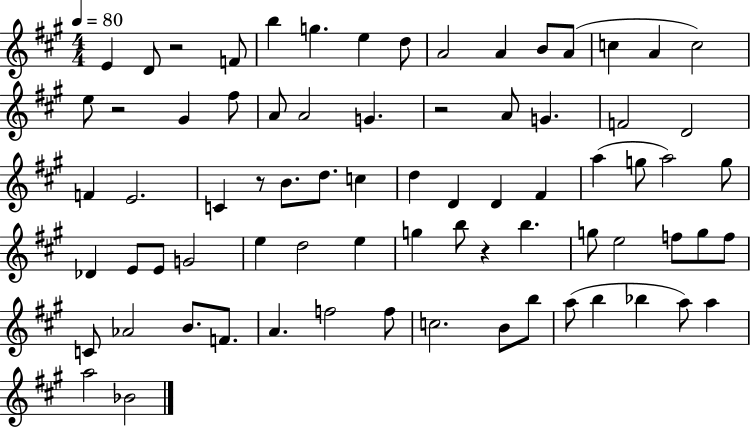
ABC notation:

X:1
T:
M:4/4
L:1/8
Q:1/4=80
K:A
E2 D z4 =F | b2 =g3 e2 d | A4 A2 B (A | =c2 A2 =c4) |
e z4 G2 f | A A4 =G3 | z4 A =G3 | =F4 D4 |
=F2 E6 | =C2 z B3/2 d3/2 =c2 | d2 D2 D2 F2 | (a2 =g a4) =g |
_D2 E E =G4 | e2 d4 e2 | =g2 b z2 b3 | =g e4 =f =g =f |
=C _A4 B3/2 =F3/2 | A3 =f4 =f | =c6 B b | (a b2 _b2 a) a2 |
a4 _B4 |]